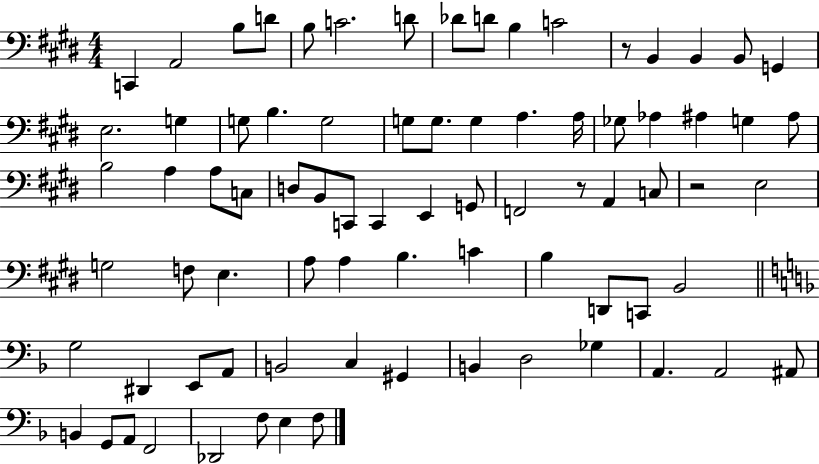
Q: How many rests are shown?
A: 3